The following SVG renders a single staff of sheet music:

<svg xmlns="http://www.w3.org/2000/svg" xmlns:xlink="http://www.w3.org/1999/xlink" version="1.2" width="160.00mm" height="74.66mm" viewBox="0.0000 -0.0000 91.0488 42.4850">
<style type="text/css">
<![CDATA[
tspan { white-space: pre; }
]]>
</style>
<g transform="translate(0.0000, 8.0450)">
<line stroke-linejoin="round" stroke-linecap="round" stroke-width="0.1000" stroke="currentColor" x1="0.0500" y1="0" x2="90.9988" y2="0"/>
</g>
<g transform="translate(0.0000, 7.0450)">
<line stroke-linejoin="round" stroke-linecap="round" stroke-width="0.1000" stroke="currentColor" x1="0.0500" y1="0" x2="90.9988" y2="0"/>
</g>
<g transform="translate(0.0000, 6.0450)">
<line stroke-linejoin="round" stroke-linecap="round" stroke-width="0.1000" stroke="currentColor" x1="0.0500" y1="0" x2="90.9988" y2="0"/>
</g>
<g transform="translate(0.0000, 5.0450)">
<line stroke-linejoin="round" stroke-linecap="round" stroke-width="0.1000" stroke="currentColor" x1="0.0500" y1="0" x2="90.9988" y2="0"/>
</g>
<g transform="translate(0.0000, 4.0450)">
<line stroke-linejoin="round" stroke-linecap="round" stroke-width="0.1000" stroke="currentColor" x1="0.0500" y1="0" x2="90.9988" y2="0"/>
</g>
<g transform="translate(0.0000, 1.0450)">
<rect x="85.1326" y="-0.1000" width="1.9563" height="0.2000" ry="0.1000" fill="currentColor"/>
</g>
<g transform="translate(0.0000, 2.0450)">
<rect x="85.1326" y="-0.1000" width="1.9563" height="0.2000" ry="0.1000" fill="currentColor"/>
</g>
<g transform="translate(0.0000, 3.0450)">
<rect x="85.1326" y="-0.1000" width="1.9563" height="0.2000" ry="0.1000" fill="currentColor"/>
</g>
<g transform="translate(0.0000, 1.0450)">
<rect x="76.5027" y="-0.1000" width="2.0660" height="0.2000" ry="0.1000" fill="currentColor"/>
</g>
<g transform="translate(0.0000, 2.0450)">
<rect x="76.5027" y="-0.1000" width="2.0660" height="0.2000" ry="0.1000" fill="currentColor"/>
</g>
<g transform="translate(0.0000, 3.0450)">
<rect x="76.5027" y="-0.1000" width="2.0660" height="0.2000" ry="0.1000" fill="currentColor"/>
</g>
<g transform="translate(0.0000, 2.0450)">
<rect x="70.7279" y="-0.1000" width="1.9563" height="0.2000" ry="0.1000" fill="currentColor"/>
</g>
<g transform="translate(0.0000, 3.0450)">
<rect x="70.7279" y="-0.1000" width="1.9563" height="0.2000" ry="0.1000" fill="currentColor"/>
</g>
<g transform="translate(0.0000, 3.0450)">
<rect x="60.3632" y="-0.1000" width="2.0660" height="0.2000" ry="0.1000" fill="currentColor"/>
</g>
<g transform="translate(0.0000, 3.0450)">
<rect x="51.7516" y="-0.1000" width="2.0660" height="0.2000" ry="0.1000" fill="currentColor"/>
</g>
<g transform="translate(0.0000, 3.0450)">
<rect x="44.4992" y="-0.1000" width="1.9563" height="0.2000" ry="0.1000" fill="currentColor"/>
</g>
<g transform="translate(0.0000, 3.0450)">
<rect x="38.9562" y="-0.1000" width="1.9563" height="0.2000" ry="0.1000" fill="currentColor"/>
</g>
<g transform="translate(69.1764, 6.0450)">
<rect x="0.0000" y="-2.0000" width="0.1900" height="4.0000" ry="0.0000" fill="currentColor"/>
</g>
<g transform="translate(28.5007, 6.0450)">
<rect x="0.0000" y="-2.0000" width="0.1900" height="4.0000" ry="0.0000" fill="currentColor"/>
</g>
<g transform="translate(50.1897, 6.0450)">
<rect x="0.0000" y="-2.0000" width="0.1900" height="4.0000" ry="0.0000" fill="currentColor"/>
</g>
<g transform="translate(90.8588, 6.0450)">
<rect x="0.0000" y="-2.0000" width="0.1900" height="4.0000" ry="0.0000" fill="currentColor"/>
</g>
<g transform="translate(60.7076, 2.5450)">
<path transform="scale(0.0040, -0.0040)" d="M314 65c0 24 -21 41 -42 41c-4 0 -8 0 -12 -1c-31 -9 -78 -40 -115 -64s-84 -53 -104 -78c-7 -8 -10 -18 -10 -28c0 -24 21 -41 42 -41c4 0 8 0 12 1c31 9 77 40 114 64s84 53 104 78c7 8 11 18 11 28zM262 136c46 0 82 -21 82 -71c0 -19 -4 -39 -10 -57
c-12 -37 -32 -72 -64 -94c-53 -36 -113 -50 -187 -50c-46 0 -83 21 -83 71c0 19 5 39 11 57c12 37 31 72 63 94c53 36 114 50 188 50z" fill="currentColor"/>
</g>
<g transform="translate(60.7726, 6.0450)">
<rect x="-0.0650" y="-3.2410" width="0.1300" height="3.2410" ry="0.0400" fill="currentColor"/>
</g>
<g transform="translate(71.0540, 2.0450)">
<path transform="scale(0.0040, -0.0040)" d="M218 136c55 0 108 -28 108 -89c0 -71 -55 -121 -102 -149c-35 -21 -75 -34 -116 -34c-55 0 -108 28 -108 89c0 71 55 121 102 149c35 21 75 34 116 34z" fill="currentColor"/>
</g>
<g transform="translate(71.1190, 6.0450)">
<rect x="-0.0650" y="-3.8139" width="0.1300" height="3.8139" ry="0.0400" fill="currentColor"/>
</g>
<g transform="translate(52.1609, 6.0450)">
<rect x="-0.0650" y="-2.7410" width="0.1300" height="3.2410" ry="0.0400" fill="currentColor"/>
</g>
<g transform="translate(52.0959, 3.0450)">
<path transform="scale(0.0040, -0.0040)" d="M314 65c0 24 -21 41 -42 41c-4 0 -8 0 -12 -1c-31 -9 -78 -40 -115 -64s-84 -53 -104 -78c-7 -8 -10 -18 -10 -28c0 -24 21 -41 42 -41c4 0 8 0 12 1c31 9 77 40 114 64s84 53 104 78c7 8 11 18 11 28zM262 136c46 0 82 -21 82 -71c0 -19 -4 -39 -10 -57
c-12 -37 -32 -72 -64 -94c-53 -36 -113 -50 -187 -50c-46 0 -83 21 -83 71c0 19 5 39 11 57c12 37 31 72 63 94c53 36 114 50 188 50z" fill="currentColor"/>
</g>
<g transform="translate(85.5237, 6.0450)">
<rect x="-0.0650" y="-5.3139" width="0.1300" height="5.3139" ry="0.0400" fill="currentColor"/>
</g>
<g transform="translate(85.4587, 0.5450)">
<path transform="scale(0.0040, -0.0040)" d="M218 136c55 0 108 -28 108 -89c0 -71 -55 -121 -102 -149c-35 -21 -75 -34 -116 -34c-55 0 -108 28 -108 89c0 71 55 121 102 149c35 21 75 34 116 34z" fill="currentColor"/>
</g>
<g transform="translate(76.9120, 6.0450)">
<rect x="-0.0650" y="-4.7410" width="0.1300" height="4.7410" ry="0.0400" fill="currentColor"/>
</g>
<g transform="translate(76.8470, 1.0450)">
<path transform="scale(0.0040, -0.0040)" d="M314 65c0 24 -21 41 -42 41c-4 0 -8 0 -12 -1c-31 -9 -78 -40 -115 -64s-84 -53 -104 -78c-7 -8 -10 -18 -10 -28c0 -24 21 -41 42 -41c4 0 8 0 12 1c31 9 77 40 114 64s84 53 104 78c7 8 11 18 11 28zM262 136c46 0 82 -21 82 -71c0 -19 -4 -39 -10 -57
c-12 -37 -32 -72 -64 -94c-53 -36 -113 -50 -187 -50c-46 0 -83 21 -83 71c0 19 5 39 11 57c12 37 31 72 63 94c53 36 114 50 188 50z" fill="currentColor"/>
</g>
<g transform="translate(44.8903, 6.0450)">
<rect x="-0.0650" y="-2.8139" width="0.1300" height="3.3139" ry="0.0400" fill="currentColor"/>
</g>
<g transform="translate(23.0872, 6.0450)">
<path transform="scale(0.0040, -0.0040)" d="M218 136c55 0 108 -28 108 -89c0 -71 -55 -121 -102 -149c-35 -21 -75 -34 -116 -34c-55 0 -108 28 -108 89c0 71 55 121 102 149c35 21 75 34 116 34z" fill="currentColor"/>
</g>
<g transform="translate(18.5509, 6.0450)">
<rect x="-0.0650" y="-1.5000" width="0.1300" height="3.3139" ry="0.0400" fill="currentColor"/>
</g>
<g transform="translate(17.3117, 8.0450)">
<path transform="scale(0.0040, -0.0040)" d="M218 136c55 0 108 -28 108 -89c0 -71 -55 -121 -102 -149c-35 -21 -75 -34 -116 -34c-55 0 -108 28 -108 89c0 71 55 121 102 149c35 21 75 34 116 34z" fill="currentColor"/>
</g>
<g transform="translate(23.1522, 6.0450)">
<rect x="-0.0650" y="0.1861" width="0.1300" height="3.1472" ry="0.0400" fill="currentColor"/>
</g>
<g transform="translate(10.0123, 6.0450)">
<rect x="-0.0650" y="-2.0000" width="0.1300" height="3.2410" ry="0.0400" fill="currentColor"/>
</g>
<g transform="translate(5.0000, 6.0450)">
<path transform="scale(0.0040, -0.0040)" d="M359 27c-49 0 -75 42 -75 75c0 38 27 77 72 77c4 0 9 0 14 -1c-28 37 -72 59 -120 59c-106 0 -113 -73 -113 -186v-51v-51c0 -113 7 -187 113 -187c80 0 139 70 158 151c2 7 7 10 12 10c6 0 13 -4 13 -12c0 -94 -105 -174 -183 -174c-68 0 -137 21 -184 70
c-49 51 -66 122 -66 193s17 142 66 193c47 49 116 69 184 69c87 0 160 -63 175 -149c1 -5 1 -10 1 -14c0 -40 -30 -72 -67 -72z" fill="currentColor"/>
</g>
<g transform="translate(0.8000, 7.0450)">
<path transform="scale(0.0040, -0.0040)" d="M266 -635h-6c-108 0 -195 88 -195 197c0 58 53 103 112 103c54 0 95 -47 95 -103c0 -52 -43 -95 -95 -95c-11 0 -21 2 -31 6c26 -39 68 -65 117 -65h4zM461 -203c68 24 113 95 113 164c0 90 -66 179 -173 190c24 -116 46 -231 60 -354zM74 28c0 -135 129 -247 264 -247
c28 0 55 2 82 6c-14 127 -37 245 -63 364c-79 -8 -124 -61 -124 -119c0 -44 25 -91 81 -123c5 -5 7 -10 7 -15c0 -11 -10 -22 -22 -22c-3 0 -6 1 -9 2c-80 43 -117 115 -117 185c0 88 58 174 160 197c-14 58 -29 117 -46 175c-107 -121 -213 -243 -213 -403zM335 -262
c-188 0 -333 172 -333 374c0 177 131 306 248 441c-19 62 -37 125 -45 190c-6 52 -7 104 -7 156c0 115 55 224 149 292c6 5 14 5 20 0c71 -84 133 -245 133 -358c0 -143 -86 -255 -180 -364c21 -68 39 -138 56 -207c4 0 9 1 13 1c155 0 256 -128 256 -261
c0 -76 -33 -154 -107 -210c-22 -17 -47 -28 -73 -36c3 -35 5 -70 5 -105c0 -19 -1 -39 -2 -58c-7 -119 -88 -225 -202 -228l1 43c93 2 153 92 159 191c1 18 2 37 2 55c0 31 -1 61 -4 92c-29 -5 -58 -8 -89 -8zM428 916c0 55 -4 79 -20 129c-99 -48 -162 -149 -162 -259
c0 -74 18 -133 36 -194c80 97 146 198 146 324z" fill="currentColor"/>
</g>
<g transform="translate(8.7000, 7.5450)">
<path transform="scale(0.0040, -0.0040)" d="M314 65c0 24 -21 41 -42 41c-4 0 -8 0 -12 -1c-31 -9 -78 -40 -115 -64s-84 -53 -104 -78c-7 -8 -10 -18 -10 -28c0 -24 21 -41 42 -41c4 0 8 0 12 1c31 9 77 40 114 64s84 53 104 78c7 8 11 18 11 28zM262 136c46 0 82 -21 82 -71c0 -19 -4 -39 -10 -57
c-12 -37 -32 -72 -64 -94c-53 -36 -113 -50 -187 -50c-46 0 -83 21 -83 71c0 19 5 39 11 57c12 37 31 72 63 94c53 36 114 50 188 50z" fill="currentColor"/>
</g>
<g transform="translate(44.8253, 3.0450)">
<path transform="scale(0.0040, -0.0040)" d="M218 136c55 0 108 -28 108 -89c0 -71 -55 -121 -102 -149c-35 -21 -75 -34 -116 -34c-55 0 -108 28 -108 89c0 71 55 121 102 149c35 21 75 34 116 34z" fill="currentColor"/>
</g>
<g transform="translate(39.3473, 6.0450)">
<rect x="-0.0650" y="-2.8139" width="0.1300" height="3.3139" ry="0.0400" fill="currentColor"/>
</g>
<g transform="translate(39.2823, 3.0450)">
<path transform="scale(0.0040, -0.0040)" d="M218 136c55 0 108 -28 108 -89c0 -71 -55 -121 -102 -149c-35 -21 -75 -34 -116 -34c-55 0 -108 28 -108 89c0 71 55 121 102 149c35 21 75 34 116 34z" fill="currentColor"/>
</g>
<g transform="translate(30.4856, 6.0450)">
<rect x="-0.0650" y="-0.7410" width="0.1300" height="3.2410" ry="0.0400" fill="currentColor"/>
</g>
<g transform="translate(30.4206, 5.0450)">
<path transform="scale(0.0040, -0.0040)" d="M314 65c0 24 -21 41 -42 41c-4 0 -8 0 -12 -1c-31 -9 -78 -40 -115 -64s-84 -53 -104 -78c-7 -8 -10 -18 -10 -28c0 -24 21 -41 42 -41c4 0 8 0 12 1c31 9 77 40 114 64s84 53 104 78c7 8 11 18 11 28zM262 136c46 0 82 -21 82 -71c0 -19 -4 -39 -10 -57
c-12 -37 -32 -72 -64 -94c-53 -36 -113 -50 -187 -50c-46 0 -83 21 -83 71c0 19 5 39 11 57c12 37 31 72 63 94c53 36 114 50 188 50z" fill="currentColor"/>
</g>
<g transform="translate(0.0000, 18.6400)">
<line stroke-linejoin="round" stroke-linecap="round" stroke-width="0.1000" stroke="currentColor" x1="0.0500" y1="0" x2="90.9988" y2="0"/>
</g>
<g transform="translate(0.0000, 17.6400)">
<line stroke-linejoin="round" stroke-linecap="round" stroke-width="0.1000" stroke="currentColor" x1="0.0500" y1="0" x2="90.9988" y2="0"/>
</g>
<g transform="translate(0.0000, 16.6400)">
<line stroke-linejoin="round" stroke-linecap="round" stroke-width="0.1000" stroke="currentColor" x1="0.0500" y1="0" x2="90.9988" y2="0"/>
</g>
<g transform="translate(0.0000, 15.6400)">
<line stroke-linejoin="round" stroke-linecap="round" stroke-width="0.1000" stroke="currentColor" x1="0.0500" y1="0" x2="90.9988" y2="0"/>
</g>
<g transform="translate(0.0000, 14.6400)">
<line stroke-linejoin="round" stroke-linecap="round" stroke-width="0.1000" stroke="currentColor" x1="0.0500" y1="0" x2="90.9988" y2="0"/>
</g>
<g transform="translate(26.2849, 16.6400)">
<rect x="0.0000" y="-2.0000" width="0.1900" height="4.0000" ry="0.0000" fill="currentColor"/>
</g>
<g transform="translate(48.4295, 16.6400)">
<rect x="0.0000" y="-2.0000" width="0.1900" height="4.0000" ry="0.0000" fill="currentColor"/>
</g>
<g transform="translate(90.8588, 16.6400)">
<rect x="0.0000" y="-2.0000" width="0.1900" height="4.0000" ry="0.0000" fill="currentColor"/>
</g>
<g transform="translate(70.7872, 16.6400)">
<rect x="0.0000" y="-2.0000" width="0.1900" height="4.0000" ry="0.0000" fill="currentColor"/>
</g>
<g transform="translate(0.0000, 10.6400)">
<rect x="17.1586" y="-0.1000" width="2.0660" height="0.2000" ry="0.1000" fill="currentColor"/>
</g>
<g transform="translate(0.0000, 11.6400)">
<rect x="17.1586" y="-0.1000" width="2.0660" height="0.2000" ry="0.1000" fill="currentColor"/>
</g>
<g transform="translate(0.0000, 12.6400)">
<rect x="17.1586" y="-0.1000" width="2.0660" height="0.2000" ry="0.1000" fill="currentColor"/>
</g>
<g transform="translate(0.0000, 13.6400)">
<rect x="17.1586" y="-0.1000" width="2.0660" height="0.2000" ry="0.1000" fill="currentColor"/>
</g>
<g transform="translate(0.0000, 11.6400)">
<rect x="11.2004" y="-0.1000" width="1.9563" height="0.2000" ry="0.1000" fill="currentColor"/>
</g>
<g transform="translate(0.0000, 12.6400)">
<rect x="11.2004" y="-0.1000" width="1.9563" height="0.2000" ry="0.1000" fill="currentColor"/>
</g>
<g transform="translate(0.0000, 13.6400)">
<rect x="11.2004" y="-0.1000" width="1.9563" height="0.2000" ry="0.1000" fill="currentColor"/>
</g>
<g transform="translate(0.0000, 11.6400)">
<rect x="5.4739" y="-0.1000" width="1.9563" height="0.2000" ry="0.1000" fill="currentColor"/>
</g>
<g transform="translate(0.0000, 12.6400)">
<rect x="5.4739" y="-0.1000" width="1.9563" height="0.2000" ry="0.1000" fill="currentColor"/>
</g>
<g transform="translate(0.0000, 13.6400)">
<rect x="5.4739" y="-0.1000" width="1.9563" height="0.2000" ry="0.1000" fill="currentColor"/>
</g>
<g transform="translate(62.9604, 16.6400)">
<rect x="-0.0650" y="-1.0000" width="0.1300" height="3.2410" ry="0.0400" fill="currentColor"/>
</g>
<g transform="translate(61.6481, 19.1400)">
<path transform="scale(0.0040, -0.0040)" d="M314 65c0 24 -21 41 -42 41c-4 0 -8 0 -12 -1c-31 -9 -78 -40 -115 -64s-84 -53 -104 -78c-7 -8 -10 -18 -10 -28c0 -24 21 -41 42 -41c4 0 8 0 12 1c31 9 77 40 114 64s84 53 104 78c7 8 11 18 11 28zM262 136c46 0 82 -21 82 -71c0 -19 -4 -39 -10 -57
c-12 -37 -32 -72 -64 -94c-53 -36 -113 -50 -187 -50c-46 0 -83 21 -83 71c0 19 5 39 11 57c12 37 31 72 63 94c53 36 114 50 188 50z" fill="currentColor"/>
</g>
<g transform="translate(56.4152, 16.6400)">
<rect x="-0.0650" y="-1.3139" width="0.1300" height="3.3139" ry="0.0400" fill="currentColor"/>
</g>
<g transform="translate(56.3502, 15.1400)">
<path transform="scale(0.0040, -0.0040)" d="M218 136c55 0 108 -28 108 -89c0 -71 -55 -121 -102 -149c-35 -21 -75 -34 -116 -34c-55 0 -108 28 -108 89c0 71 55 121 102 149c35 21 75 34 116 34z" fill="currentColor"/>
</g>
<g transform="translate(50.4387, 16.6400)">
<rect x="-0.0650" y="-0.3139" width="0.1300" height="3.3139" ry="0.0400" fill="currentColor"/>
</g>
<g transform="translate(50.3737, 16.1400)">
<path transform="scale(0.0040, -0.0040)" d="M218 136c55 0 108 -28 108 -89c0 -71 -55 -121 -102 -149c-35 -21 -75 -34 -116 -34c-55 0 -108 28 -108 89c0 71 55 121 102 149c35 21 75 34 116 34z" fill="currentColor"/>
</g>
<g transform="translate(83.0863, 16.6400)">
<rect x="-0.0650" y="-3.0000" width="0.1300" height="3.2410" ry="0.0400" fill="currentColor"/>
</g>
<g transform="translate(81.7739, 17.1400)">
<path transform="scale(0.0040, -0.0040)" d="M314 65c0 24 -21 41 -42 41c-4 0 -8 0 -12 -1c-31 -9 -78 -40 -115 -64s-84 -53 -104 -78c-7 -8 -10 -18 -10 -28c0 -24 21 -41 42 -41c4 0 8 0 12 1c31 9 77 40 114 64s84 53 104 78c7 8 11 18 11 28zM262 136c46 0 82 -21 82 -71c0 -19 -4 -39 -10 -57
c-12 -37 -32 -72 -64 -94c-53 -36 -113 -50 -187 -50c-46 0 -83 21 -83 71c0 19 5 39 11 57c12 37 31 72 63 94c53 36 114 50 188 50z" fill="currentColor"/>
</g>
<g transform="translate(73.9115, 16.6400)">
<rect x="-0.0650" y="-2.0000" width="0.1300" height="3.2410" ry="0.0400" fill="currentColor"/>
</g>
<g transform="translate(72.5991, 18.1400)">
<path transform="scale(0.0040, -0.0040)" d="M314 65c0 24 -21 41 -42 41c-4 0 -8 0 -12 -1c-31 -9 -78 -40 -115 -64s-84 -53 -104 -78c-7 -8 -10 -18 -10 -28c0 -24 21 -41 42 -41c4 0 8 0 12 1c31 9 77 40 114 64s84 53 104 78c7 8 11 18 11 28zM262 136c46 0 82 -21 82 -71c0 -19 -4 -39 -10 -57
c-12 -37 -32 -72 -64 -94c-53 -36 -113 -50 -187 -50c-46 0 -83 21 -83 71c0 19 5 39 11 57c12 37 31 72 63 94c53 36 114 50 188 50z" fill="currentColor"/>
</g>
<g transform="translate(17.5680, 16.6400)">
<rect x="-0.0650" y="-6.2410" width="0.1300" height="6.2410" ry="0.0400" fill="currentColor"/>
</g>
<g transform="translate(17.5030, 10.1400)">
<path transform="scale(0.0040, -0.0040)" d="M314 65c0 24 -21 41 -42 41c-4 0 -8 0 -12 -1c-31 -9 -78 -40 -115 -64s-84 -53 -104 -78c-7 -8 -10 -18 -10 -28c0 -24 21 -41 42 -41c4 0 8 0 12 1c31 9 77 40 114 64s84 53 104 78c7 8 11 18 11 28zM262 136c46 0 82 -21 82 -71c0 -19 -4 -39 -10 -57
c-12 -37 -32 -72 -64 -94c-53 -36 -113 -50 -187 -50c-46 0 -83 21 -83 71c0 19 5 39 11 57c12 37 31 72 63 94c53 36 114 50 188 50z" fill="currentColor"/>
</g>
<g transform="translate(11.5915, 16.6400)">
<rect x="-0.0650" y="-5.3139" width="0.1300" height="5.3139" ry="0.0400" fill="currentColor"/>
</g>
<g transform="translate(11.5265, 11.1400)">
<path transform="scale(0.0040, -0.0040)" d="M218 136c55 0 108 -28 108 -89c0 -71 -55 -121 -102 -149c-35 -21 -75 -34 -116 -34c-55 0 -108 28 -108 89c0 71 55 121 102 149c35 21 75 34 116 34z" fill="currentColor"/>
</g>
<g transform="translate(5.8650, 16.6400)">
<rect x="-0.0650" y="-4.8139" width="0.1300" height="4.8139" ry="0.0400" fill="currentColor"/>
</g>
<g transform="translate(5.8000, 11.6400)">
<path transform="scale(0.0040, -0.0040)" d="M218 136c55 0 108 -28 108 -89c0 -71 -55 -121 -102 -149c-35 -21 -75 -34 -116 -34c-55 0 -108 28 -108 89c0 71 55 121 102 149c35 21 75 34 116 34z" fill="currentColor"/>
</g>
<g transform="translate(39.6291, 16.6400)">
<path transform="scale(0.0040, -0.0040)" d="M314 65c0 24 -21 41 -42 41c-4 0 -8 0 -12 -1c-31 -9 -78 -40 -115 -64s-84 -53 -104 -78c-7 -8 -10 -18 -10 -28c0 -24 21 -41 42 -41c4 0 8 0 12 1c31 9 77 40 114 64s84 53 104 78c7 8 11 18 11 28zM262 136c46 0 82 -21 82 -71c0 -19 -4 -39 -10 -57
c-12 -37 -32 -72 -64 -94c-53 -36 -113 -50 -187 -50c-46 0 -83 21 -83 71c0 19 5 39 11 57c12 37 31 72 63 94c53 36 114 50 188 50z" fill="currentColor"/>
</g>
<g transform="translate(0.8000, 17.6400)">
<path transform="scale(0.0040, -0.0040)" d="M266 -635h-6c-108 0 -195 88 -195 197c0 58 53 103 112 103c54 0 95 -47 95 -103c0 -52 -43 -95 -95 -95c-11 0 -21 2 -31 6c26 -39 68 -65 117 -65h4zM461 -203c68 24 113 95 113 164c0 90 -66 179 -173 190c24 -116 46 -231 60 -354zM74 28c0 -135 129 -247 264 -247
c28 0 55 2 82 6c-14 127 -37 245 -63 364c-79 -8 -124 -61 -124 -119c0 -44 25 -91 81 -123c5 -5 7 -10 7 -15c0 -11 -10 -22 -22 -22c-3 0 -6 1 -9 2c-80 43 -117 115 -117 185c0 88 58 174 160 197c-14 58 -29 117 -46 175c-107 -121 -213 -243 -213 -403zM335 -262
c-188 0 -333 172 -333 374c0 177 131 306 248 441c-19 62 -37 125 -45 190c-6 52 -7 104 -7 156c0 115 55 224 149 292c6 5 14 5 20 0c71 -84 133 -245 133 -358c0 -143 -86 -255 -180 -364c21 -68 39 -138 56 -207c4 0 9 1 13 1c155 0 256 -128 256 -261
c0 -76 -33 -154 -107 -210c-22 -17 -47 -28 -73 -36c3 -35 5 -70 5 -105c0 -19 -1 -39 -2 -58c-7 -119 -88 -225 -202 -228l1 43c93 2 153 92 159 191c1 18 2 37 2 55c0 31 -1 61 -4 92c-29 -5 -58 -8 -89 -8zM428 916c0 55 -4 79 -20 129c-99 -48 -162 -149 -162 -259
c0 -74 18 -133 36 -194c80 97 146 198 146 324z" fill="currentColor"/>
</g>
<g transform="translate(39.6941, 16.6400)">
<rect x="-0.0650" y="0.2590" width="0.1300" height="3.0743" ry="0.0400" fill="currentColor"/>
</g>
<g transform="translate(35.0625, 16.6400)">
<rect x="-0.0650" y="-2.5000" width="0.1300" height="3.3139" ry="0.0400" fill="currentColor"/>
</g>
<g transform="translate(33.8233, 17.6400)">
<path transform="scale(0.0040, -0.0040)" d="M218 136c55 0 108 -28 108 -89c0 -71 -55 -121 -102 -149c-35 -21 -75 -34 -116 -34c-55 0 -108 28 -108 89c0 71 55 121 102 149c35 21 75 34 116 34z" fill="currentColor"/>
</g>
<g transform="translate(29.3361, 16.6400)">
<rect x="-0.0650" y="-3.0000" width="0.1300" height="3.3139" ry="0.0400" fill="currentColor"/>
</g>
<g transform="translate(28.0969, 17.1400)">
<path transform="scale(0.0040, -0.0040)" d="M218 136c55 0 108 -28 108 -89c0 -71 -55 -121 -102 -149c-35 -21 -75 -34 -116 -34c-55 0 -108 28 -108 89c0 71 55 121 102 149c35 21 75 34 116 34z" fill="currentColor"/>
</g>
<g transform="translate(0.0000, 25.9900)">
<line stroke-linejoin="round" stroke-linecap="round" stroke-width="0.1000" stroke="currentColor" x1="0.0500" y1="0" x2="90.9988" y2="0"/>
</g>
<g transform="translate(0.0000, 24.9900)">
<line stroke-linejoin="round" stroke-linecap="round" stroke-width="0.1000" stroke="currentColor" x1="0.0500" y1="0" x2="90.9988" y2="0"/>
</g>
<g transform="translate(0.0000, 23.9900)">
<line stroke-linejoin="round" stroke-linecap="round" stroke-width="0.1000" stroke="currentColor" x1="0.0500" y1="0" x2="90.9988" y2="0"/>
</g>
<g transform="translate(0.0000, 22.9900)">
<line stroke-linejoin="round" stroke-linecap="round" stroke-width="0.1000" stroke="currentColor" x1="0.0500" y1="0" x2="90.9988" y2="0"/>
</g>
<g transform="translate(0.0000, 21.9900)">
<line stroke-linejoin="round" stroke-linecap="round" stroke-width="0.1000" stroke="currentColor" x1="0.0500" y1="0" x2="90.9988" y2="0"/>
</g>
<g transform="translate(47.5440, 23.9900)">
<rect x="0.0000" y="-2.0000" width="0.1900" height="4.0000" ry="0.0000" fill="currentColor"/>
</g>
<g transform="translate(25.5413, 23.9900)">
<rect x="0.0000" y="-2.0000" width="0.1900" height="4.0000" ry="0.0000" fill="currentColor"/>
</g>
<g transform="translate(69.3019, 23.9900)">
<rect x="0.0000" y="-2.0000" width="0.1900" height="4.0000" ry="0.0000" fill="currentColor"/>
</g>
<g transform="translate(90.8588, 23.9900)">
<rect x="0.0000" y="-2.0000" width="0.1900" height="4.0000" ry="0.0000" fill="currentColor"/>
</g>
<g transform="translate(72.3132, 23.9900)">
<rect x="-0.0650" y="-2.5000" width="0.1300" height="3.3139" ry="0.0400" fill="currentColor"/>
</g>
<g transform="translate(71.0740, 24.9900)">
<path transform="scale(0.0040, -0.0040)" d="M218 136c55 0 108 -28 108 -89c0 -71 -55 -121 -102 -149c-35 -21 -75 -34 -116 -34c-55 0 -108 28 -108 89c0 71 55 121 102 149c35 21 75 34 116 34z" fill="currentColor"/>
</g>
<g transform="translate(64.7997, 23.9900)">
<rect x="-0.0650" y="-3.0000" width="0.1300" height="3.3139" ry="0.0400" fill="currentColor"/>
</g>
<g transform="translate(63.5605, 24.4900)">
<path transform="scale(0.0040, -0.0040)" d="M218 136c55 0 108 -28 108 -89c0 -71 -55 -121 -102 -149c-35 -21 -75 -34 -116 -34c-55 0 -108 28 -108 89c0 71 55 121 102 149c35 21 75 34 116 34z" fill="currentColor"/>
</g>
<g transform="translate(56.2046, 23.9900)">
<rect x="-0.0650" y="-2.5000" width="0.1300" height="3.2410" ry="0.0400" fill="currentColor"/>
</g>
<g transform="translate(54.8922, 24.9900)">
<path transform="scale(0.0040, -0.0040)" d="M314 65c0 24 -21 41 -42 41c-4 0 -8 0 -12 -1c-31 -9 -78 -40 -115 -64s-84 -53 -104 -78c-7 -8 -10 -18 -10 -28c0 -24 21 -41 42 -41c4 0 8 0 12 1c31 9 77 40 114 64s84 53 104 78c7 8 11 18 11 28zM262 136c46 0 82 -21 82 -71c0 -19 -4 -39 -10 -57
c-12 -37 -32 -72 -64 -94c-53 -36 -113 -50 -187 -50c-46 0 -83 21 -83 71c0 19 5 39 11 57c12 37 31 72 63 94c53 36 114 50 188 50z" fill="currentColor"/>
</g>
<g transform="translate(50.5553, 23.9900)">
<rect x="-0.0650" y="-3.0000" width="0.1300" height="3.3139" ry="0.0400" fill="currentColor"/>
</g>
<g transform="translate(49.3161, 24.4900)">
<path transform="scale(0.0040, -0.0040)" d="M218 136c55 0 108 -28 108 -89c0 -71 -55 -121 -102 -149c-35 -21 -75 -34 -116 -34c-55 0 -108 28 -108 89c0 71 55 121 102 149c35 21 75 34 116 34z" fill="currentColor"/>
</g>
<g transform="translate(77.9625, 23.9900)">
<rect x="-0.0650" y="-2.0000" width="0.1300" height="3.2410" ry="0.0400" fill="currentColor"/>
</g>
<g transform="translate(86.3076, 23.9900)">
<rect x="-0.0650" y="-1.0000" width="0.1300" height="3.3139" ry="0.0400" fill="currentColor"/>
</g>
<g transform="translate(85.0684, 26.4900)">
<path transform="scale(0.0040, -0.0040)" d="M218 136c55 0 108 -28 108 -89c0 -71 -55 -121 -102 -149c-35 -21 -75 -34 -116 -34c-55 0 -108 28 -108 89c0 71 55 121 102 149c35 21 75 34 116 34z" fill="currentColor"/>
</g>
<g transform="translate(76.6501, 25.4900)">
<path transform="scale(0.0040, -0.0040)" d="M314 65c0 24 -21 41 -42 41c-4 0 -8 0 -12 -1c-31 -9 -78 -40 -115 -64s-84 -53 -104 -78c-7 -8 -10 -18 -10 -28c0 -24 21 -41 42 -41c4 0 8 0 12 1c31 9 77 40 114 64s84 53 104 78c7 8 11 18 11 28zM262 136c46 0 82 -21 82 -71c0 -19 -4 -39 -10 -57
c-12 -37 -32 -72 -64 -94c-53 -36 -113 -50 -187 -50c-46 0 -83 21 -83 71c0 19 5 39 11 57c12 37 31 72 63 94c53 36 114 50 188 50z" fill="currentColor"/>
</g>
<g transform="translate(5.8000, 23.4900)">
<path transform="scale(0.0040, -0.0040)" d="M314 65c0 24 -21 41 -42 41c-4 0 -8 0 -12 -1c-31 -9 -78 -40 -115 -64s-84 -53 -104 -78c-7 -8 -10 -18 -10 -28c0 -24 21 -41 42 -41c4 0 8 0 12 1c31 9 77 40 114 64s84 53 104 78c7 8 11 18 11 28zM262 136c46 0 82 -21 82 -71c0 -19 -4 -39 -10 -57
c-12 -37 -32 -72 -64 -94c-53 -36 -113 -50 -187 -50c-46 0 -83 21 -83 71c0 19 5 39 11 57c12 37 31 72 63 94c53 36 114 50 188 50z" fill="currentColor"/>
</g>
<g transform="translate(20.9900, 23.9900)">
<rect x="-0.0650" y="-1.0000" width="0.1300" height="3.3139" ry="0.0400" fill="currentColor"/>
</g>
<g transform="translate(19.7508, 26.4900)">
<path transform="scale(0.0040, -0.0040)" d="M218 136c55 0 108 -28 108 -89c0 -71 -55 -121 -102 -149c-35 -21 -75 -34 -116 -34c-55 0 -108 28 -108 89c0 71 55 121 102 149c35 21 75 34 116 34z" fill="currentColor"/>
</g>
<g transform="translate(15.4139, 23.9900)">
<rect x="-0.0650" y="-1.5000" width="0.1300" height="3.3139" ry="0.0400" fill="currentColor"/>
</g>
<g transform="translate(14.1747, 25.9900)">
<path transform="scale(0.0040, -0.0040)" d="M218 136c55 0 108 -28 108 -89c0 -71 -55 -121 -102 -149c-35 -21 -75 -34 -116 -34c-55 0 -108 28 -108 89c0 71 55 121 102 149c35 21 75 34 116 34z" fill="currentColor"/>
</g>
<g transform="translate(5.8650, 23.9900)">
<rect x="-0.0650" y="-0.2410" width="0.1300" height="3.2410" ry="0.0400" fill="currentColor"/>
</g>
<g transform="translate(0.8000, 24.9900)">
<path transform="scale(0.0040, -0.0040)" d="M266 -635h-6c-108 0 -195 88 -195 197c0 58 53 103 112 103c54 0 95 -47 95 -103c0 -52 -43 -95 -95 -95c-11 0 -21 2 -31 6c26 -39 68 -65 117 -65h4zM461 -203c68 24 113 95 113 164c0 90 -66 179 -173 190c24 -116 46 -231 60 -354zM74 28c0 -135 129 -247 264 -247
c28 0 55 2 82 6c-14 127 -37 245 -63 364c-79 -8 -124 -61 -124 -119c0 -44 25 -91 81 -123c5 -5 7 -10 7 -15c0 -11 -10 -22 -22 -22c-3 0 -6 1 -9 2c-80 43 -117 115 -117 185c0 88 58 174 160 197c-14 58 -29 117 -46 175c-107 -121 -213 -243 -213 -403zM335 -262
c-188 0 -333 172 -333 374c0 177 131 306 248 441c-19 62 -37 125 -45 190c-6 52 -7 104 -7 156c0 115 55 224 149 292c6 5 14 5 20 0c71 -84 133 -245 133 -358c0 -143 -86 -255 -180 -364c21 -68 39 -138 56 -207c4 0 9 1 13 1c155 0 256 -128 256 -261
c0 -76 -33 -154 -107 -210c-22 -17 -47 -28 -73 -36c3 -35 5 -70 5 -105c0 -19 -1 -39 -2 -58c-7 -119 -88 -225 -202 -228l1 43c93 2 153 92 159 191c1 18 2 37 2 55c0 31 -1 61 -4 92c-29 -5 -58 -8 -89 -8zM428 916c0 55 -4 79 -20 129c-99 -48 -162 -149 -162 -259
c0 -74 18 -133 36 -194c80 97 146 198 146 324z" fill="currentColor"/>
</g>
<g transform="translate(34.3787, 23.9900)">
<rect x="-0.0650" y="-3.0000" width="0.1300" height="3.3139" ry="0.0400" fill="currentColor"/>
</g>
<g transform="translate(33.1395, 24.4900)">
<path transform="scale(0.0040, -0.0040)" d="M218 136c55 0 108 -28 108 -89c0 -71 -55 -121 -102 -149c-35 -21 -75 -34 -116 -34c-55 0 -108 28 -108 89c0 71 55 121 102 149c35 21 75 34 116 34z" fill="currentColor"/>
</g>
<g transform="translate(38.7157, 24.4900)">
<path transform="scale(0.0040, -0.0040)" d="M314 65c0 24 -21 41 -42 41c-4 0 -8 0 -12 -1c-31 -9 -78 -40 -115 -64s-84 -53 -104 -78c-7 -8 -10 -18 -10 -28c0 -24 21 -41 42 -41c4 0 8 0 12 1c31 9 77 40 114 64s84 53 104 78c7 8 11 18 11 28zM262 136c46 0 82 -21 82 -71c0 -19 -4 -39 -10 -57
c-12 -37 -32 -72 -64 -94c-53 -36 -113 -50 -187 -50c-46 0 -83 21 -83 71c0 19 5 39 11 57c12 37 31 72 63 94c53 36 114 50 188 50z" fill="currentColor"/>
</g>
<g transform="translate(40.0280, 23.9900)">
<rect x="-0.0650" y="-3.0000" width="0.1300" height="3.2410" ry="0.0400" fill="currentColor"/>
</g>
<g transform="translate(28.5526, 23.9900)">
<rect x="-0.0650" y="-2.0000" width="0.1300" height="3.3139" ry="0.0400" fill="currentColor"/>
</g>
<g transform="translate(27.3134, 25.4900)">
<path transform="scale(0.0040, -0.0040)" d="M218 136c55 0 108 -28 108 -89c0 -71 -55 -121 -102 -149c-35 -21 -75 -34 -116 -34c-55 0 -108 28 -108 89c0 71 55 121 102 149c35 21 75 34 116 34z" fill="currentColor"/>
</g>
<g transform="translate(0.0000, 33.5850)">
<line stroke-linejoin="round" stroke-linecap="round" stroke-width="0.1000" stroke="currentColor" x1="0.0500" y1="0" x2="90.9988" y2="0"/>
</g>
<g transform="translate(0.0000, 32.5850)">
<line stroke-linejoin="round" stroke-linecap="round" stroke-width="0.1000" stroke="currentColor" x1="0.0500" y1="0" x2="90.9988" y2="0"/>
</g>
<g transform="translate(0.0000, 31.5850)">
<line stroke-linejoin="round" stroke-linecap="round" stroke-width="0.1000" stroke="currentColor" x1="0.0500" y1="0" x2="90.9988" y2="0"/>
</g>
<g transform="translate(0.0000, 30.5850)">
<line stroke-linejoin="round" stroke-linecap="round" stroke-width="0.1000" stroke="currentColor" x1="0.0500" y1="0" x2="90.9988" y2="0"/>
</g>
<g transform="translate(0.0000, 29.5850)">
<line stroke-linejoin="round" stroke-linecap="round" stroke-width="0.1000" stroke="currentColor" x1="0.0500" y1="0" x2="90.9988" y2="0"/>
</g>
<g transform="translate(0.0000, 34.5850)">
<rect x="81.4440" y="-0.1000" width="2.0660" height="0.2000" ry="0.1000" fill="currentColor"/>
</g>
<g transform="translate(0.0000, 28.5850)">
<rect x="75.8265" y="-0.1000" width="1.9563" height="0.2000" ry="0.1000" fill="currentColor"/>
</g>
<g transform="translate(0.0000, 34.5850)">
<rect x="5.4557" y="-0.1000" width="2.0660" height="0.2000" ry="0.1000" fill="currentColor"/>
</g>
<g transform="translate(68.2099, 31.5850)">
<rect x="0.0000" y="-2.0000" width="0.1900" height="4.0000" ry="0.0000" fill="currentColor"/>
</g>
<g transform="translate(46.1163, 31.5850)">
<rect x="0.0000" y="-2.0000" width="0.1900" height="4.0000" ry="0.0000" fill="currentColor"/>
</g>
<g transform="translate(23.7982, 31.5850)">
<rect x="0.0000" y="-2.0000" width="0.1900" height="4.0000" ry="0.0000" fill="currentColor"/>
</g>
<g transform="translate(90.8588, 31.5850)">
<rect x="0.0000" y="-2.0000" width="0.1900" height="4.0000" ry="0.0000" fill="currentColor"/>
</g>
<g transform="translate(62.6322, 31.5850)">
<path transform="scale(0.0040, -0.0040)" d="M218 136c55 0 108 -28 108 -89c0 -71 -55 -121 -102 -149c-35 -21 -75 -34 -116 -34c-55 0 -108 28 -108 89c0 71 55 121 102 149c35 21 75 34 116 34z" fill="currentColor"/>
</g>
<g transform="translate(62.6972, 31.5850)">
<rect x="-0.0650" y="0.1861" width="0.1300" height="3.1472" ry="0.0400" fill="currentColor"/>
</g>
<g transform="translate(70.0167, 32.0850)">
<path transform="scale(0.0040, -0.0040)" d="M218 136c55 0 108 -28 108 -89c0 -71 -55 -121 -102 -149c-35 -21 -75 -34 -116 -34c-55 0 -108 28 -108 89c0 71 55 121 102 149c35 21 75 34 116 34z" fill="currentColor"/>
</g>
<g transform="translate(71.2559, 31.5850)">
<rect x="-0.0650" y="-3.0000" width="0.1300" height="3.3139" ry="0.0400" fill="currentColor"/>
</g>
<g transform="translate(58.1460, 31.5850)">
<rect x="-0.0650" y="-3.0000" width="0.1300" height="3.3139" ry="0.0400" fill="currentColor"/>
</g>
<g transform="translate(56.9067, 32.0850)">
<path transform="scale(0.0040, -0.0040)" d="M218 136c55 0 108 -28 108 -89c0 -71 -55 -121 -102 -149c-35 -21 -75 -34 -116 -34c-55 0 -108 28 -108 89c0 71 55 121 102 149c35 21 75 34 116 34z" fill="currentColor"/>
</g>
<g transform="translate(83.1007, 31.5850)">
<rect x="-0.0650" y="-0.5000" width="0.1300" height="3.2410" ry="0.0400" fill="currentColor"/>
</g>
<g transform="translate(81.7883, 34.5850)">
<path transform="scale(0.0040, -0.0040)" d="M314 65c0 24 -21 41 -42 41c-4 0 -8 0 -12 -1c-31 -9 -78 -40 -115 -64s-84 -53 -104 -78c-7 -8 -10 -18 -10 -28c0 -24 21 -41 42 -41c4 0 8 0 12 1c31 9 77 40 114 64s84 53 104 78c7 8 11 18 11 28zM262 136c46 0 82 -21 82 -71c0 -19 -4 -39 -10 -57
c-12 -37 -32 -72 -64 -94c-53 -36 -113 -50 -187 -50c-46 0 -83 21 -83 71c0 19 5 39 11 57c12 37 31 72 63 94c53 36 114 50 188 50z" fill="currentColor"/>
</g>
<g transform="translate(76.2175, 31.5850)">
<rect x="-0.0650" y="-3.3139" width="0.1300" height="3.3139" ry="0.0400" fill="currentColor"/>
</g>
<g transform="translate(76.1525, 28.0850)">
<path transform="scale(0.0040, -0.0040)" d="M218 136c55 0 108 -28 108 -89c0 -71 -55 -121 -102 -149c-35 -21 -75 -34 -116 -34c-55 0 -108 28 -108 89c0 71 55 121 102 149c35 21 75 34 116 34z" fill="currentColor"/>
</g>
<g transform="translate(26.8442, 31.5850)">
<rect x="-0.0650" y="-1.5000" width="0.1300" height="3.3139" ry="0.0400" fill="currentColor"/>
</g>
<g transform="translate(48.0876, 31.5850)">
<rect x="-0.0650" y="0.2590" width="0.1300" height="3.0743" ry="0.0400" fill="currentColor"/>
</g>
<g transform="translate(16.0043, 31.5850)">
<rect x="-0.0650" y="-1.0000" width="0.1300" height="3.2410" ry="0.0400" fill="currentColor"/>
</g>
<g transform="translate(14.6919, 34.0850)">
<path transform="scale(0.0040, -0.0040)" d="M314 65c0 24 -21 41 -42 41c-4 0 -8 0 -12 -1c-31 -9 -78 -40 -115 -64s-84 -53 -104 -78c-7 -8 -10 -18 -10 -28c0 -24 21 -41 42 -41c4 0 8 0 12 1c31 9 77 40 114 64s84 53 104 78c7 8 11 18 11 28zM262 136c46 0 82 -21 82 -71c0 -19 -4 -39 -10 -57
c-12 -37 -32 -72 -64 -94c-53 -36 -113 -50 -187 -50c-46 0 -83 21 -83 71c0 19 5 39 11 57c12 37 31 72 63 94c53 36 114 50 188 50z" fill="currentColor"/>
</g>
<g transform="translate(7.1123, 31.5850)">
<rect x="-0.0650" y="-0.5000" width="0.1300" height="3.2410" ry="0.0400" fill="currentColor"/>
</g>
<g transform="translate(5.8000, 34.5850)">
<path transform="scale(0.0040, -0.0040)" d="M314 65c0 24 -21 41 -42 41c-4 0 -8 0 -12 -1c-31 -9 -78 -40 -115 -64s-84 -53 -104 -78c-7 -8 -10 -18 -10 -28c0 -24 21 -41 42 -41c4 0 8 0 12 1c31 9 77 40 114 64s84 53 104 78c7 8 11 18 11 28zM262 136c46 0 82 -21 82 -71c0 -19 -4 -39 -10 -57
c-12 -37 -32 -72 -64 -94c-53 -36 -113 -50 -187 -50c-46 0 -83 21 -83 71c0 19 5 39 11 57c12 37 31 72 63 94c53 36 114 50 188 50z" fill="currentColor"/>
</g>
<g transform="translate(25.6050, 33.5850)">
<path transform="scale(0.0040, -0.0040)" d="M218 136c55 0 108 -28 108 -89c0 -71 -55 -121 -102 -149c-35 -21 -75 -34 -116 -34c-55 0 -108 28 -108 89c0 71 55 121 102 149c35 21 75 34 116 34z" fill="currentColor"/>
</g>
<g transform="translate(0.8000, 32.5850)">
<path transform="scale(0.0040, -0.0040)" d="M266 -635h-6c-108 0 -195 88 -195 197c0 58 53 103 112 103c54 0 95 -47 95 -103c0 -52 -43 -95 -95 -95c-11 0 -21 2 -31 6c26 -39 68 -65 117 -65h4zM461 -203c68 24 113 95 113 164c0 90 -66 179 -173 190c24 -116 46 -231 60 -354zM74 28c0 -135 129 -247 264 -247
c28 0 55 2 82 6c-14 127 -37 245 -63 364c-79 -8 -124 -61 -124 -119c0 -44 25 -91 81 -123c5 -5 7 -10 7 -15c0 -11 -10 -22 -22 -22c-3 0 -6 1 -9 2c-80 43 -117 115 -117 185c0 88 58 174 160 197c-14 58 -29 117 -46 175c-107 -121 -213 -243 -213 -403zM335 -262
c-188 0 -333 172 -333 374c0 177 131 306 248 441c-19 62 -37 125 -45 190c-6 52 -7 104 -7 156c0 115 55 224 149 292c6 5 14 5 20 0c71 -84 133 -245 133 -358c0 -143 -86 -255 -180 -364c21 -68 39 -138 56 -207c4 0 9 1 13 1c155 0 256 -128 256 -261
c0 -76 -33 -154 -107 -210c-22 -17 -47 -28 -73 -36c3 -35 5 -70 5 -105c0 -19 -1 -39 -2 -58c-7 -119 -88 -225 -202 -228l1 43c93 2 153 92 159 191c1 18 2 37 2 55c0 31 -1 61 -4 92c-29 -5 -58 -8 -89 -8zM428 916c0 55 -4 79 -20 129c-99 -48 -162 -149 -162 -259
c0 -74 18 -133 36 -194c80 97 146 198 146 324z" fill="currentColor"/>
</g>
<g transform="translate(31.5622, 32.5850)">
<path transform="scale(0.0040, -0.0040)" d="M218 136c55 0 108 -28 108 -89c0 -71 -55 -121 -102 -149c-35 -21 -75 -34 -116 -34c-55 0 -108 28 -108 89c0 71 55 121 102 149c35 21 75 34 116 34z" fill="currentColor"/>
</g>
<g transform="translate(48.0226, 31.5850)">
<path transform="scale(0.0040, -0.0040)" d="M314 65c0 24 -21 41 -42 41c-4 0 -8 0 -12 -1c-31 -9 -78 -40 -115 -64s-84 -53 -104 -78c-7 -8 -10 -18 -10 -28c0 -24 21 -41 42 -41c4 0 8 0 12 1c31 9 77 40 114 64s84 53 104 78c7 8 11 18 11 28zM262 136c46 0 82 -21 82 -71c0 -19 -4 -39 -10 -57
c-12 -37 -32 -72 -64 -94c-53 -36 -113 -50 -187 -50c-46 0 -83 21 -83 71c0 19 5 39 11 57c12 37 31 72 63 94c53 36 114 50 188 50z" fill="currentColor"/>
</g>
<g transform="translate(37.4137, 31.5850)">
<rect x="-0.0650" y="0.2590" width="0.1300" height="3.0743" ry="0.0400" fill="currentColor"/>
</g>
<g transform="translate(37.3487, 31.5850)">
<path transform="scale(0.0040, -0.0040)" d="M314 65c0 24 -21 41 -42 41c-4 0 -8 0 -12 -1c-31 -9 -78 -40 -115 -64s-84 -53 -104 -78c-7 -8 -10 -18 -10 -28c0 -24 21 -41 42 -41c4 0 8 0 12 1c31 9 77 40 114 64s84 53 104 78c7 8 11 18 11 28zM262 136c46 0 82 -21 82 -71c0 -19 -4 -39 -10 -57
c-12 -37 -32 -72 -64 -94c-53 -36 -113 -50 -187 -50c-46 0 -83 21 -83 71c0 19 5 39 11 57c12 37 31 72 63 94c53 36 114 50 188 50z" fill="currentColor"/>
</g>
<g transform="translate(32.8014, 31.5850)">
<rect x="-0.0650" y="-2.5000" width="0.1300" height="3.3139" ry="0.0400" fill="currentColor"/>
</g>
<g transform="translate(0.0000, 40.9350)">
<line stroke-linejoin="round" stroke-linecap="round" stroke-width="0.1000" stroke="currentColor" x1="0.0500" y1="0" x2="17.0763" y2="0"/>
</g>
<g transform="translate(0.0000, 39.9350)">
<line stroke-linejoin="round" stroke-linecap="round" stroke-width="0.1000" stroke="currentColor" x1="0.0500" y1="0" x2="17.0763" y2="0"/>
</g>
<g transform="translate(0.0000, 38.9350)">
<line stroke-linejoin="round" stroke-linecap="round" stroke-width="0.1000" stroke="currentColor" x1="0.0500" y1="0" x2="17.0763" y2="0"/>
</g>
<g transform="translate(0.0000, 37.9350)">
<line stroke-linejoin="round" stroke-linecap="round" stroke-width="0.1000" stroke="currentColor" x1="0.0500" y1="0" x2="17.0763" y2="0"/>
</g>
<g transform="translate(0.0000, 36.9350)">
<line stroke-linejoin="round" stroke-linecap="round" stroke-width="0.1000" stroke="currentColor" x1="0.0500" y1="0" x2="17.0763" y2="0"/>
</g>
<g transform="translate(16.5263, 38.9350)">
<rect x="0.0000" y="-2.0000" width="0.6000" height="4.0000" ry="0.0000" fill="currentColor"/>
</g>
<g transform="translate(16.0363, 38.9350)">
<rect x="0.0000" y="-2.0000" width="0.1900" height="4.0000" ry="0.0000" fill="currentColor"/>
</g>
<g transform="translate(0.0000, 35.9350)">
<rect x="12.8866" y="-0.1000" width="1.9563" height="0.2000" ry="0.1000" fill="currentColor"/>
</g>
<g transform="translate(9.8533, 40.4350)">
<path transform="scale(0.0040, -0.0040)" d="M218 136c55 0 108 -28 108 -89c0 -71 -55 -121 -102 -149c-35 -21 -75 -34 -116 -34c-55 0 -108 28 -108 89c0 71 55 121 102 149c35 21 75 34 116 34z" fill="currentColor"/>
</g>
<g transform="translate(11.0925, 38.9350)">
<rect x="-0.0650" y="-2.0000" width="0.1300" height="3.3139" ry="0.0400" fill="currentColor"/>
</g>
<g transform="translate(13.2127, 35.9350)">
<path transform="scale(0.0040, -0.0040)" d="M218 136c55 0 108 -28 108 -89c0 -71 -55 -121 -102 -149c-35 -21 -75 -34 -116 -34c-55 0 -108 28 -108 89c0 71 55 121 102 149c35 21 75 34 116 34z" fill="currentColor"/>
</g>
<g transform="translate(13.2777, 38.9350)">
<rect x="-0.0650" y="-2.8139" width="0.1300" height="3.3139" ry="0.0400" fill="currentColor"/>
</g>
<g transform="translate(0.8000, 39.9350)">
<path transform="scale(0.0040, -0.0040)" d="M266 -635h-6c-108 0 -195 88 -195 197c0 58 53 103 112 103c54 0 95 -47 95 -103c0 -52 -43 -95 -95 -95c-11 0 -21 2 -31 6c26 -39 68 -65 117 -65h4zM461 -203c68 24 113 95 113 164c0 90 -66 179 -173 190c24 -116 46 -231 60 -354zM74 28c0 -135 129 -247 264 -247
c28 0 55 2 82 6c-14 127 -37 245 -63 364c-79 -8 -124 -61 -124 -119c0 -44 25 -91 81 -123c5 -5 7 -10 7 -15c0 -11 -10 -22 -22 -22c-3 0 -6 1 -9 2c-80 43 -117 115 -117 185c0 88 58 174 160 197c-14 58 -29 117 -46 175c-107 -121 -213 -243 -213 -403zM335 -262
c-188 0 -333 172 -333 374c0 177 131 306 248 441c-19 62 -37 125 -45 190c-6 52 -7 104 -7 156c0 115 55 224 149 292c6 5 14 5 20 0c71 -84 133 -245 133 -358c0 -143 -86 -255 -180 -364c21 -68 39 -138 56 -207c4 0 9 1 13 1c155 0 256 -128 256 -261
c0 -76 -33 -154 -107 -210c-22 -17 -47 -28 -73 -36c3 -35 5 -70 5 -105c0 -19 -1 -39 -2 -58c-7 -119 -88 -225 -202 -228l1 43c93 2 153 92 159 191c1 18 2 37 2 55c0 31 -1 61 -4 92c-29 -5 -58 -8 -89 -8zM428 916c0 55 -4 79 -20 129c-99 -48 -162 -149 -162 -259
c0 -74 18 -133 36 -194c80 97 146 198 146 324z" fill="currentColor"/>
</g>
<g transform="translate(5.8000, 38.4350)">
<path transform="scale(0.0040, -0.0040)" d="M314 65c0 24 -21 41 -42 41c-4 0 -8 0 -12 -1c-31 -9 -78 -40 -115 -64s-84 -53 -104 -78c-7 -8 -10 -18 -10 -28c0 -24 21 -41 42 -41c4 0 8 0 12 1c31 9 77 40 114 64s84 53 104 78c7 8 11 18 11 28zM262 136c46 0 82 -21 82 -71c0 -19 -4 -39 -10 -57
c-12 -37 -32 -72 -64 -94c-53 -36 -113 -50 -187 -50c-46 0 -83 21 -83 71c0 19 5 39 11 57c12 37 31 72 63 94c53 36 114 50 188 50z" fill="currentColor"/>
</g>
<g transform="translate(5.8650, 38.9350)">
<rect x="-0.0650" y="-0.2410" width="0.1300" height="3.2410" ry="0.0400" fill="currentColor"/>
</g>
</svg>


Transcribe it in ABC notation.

X:1
T:
M:C
L:1/8
K:C
F4 E2 B2 | d4 a2 a2 | a4 b4 | c'2 e'4 f'2 |
e'2 f'2 a'4 | A2 G2 B4 | c2 e2 D4 | F4 A4 |
c4 E2 D2 | F2 A2 A4 | A2 G4 A2 | G2 F4 D2 |
C4 D4 | E2 G2 B4 | B4 A2 B2 | A2 b2 C4 |
c4 F2 a2 |]